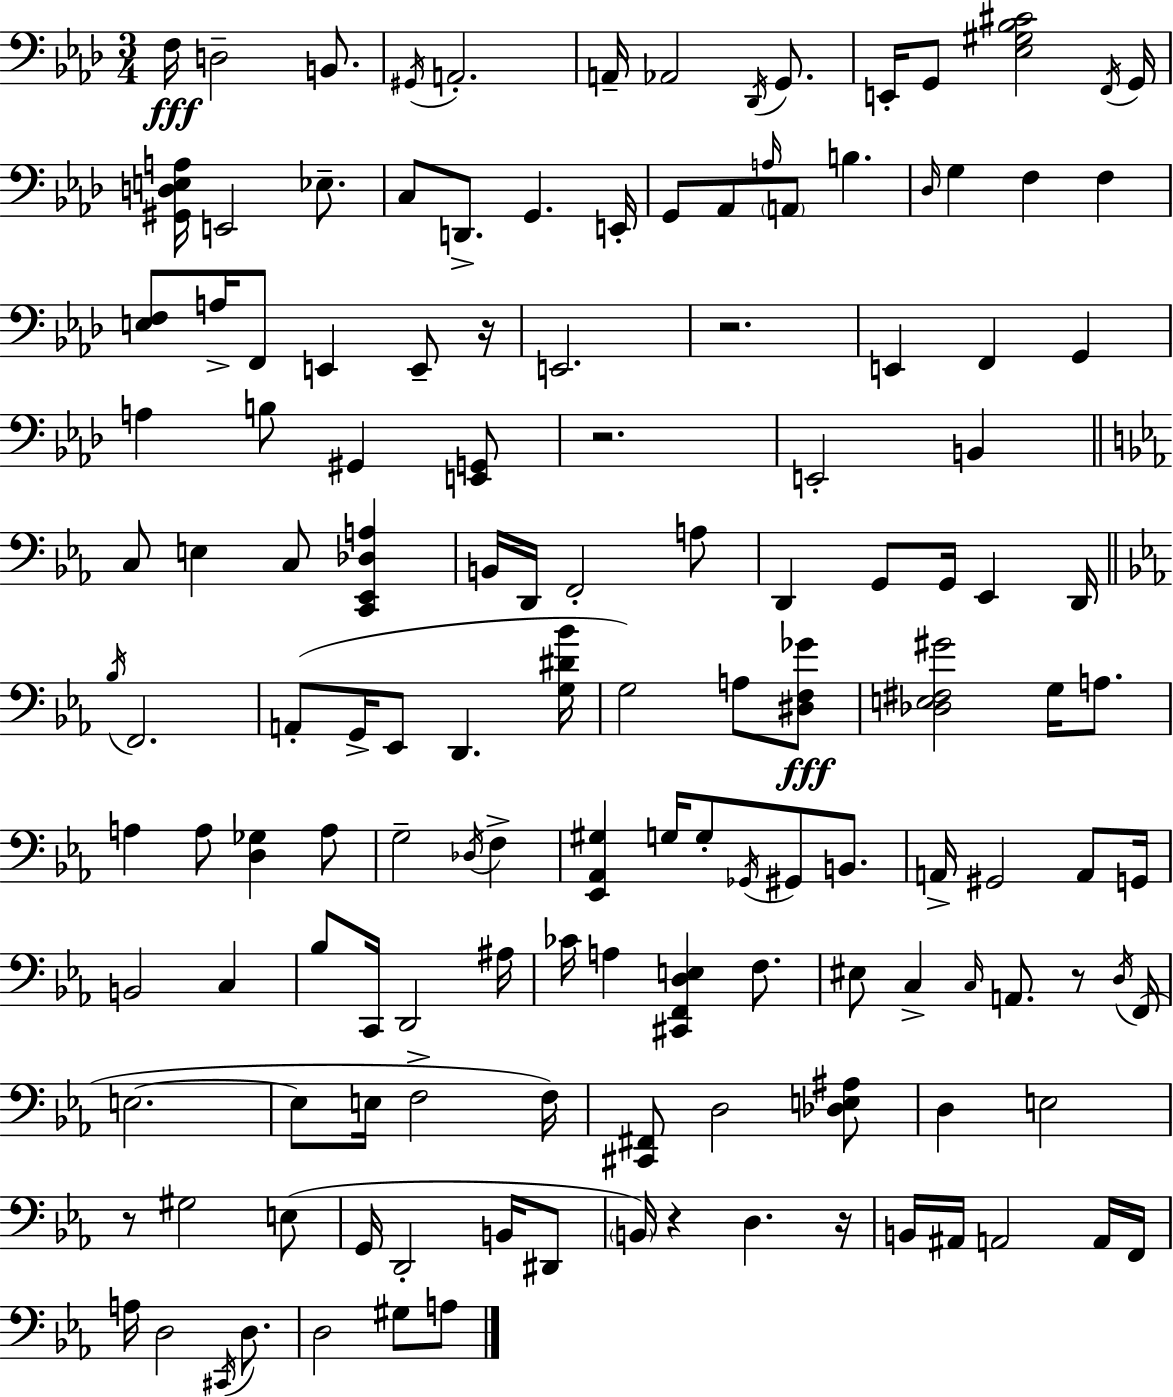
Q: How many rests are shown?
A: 7